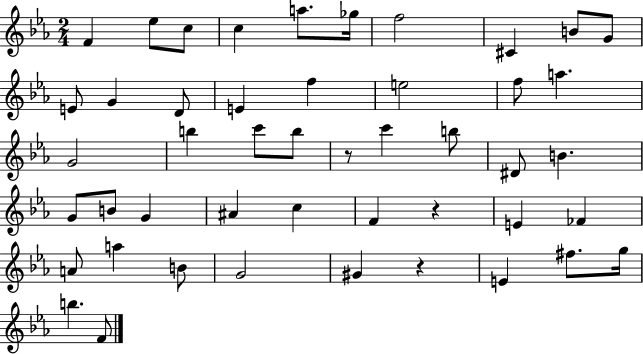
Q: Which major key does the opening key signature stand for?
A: Eb major